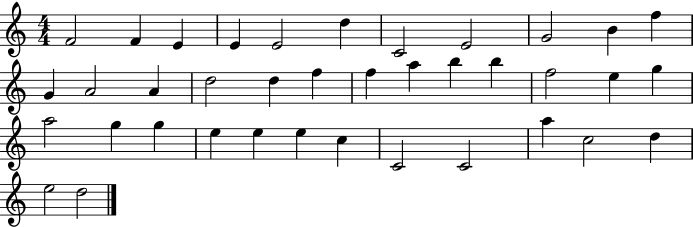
F4/h F4/q E4/q E4/q E4/h D5/q C4/h E4/h G4/h B4/q F5/q G4/q A4/h A4/q D5/h D5/q F5/q F5/q A5/q B5/q B5/q F5/h E5/q G5/q A5/h G5/q G5/q E5/q E5/q E5/q C5/q C4/h C4/h A5/q C5/h D5/q E5/h D5/h